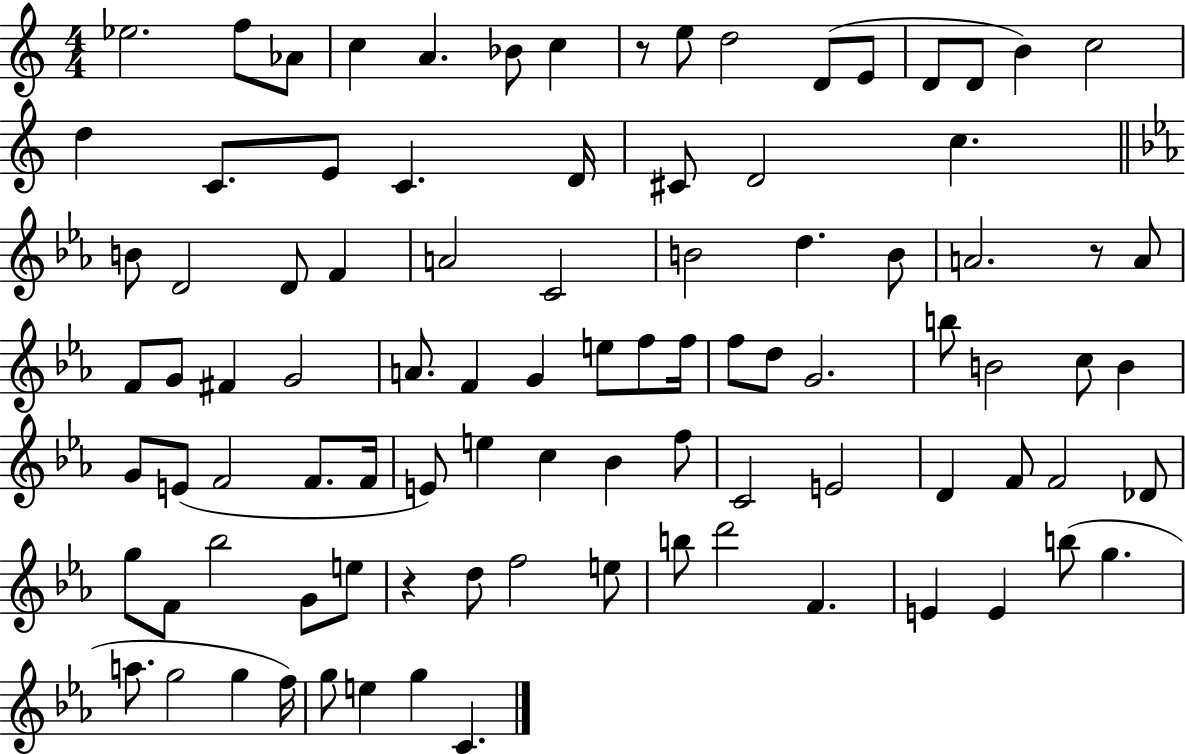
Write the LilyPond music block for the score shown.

{
  \clef treble
  \numericTimeSignature
  \time 4/4
  \key c \major
  ees''2. f''8 aes'8 | c''4 a'4. bes'8 c''4 | r8 e''8 d''2 d'8( e'8 | d'8 d'8 b'4) c''2 | \break d''4 c'8. e'8 c'4. d'16 | cis'8 d'2 c''4. | \bar "||" \break \key ees \major b'8 d'2 d'8 f'4 | a'2 c'2 | b'2 d''4. b'8 | a'2. r8 a'8 | \break f'8 g'8 fis'4 g'2 | a'8. f'4 g'4 e''8 f''8 f''16 | f''8 d''8 g'2. | b''8 b'2 c''8 b'4 | \break g'8 e'8( f'2 f'8. f'16 | e'8) e''4 c''4 bes'4 f''8 | c'2 e'2 | d'4 f'8 f'2 des'8 | \break g''8 f'8 bes''2 g'8 e''8 | r4 d''8 f''2 e''8 | b''8 d'''2 f'4. | e'4 e'4 b''8( g''4. | \break a''8. g''2 g''4 f''16) | g''8 e''4 g''4 c'4. | \bar "|."
}